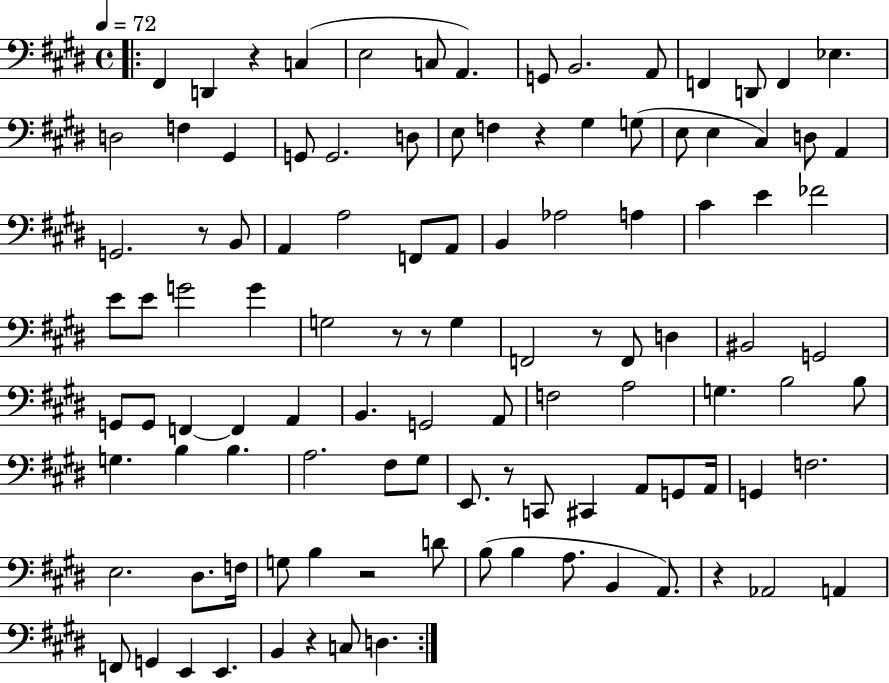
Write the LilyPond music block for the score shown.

{
  \clef bass
  \time 4/4
  \defaultTimeSignature
  \key e \major
  \tempo 4 = 72
  \repeat volta 2 { \bar ".|:" fis,4 d,4 r4 c4( | e2 c8 a,4.) | g,8 b,2. a,8 | f,4 d,8 f,4 ees4. | \break d2 f4 gis,4 | g,8 g,2. d8 | e8 f4 r4 gis4 g8( | e8 e4 cis4) d8 a,4 | \break g,2. r8 b,8 | a,4 a2 f,8 a,8 | b,4 aes2 a4 | cis'4 e'4 fes'2 | \break e'8 e'8 g'2 g'4 | g2 r8 r8 g4 | f,2 r8 f,8 d4 | bis,2 g,2 | \break g,8 g,8 f,4~ f,4 a,4 | b,4. g,2 a,8 | f2 a2 | g4. b2 b8 | \break g4. b4 b4. | a2. fis8 gis8 | e,8. r8 c,8 cis,4 a,8 g,8 a,16 | g,4 f2. | \break e2. dis8. f16 | g8 b4 r2 d'8 | b8( b4 a8. b,4 a,8.) | r4 aes,2 a,4 | \break f,8 g,4 e,4 e,4. | b,4 r4 c8 d4. | }
}